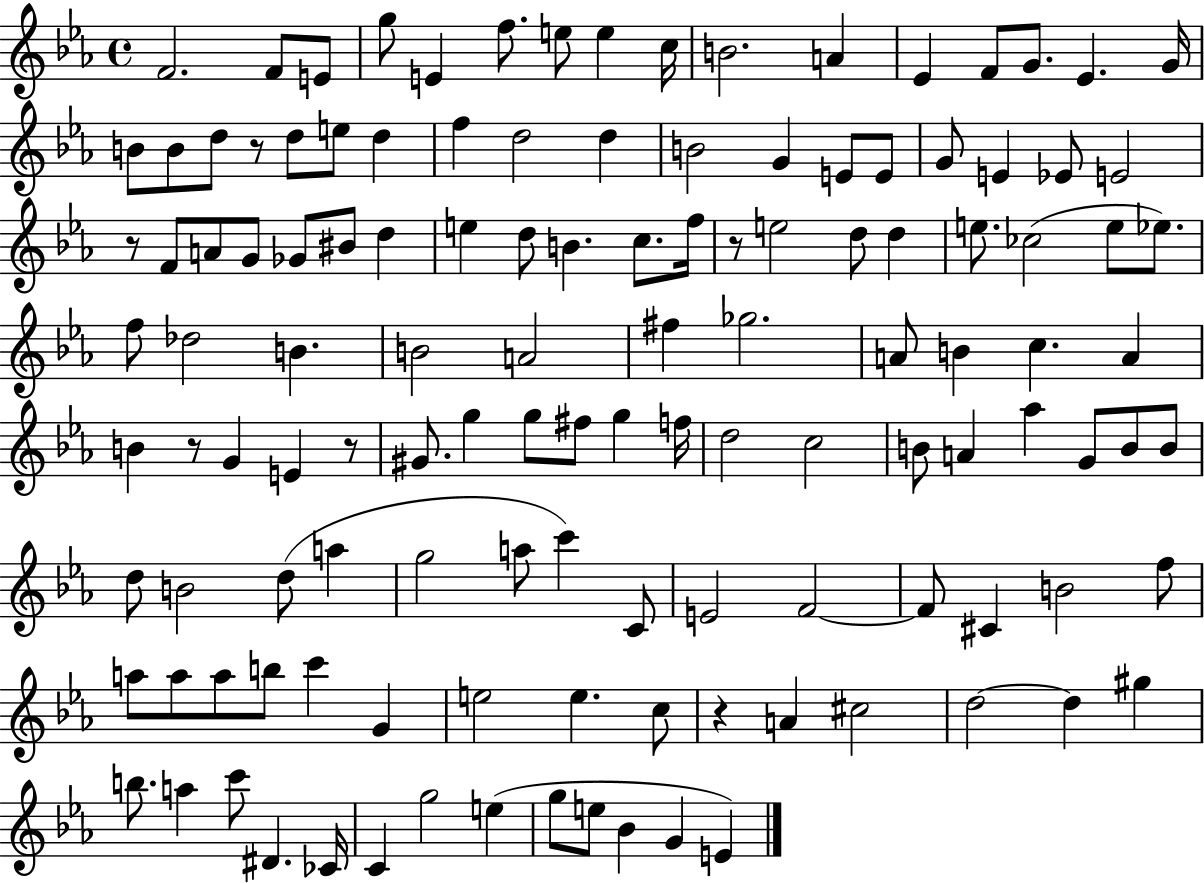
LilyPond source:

{
  \clef treble
  \time 4/4
  \defaultTimeSignature
  \key ees \major
  f'2. f'8 e'8 | g''8 e'4 f''8. e''8 e''4 c''16 | b'2. a'4 | ees'4 f'8 g'8. ees'4. g'16 | \break b'8 b'8 d''8 r8 d''8 e''8 d''4 | f''4 d''2 d''4 | b'2 g'4 e'8 e'8 | g'8 e'4 ees'8 e'2 | \break r8 f'8 a'8 g'8 ges'8 bis'8 d''4 | e''4 d''8 b'4. c''8. f''16 | r8 e''2 d''8 d''4 | e''8. ces''2( e''8 ees''8.) | \break f''8 des''2 b'4. | b'2 a'2 | fis''4 ges''2. | a'8 b'4 c''4. a'4 | \break b'4 r8 g'4 e'4 r8 | gis'8. g''4 g''8 fis''8 g''4 f''16 | d''2 c''2 | b'8 a'4 aes''4 g'8 b'8 b'8 | \break d''8 b'2 d''8( a''4 | g''2 a''8 c'''4) c'8 | e'2 f'2~ | f'8 cis'4 b'2 f''8 | \break a''8 a''8 a''8 b''8 c'''4 g'4 | e''2 e''4. c''8 | r4 a'4 cis''2 | d''2~ d''4 gis''4 | \break b''8. a''4 c'''8 dis'4. ces'16 | c'4 g''2 e''4( | g''8 e''8 bes'4 g'4 e'4) | \bar "|."
}